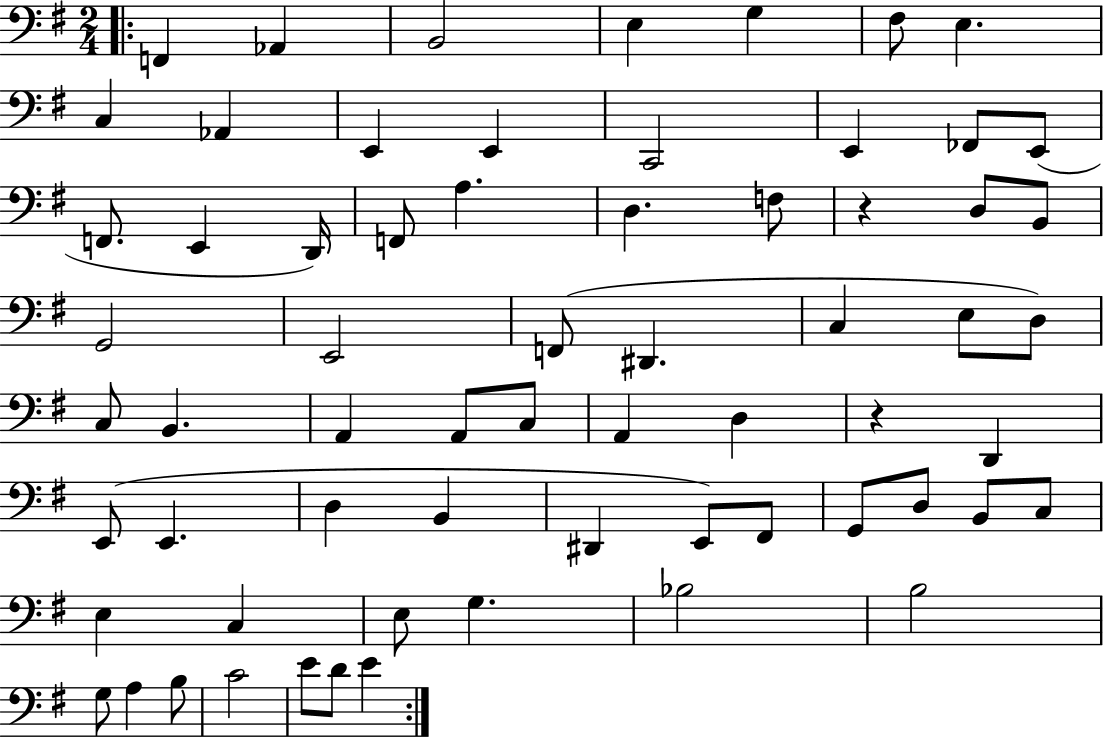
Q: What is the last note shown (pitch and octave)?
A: E4